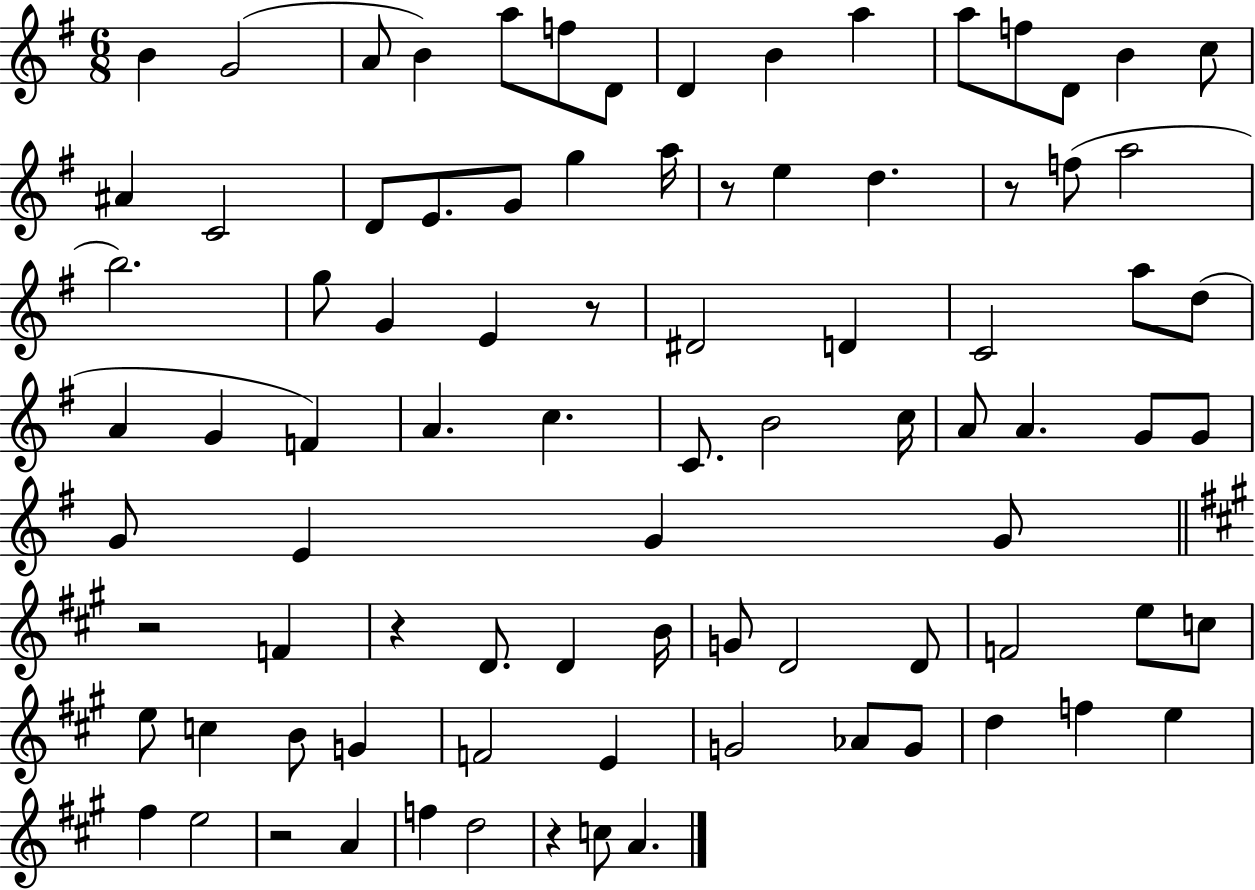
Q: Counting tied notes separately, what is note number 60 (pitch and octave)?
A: E5